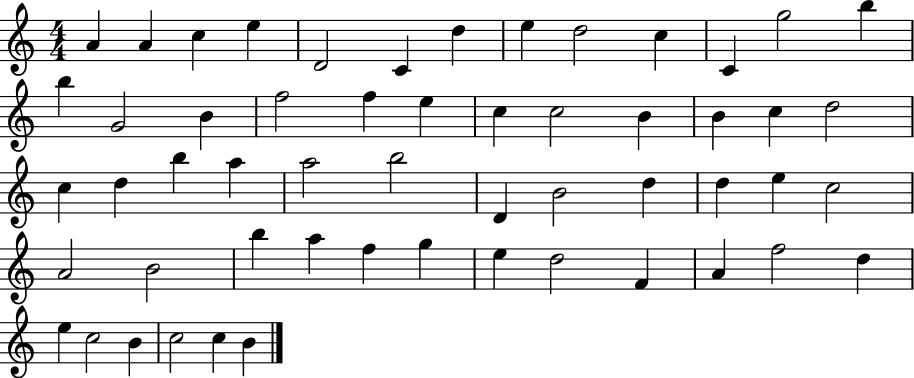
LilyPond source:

{
  \clef treble
  \numericTimeSignature
  \time 4/4
  \key c \major
  a'4 a'4 c''4 e''4 | d'2 c'4 d''4 | e''4 d''2 c''4 | c'4 g''2 b''4 | \break b''4 g'2 b'4 | f''2 f''4 e''4 | c''4 c''2 b'4 | b'4 c''4 d''2 | \break c''4 d''4 b''4 a''4 | a''2 b''2 | d'4 b'2 d''4 | d''4 e''4 c''2 | \break a'2 b'2 | b''4 a''4 f''4 g''4 | e''4 d''2 f'4 | a'4 f''2 d''4 | \break e''4 c''2 b'4 | c''2 c''4 b'4 | \bar "|."
}